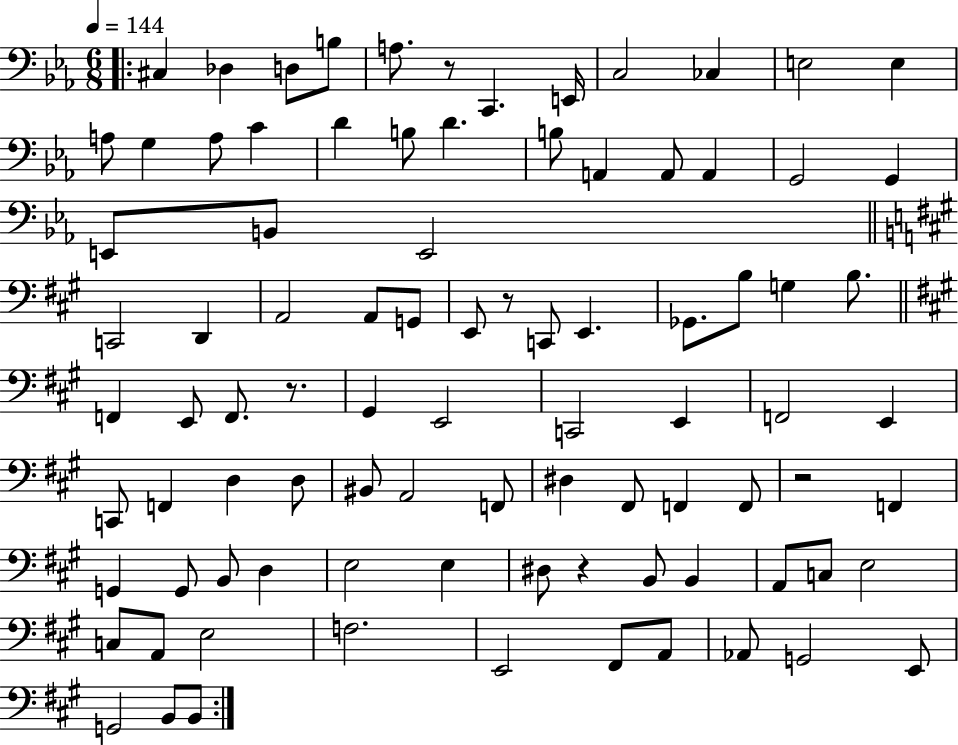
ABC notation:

X:1
T:
M:6/8
L:1/8
Q:1/4=144
K:Eb clef=bass
|: ^C,2 _D,2 =D, =B, | =A,3/2 z C,,3 =E,,/2 | C,4 _C,2 | =E,4 =E,2 |
=A, G,2 =A, C2 | D2 =B, D3 | =B, =A,,2 =A,, =A,,2 | G,,4 G,,2 |
=E,, =B,, =E,,4 ||
K:A clef=bass
=C,,4 D,,2 | A,,4 A,, =G,, | E,, z =C,, E,,3 | _G,,3/2 B, =G,2 B,3/2 ||
K:A clef=bass
=F,,2 E,, =F,,3/2 z3/2 | G,,2 E,,4 | =C,,4 E,,2 | =F,,4 E,,2 |
=C,, =F,,2 D,2 D, | ^B,, A,,4 =F,, | ^D,2 F,, =F,,2 =F,, | z4 =F,,2 |
=G,,2 =G,, B,, D,2 | E,4 E,2 | ^D, z2 B,, B,,2 | A,, =C, E,4 |
=C, A,, E,4 | =F,6 | E,,4 F,, A,, | _A,, =G,,4 E,, |
=G,,4 B,, B,, :|